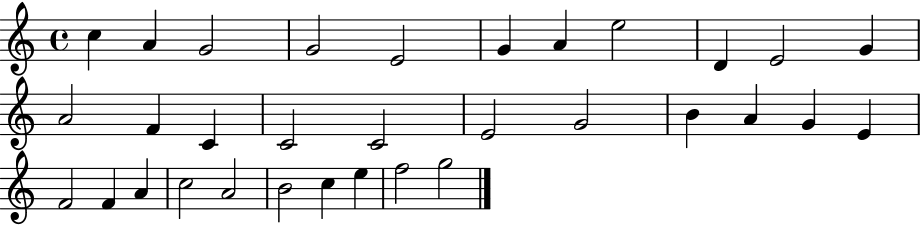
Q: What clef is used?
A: treble